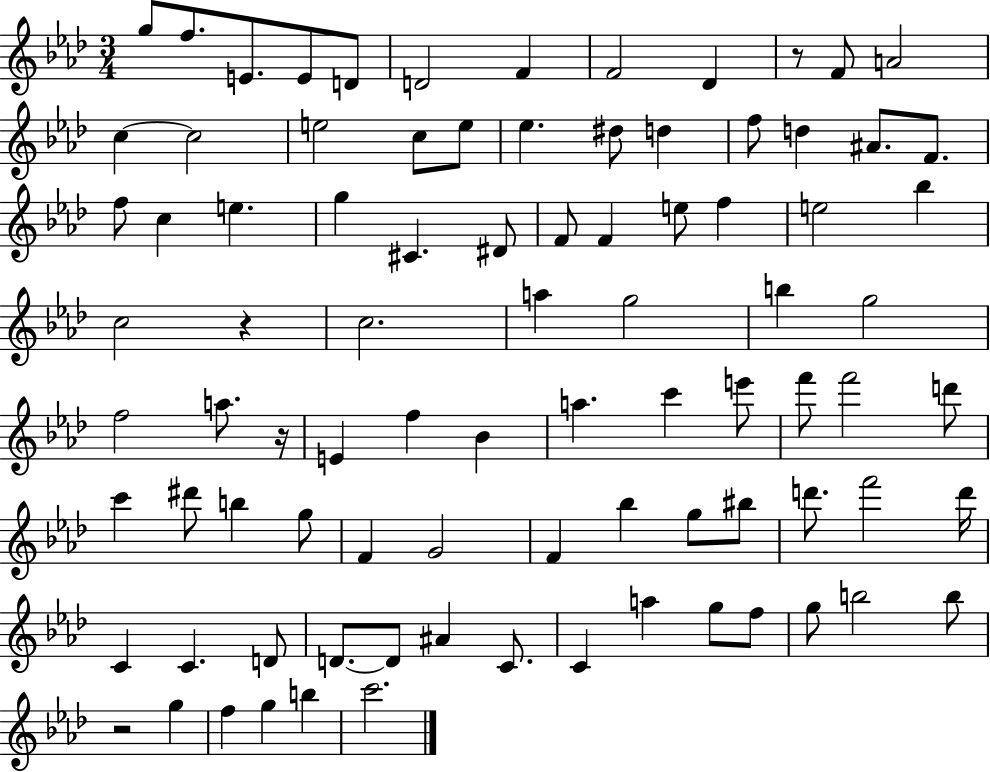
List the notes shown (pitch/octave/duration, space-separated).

G5/e F5/e. E4/e. E4/e D4/e D4/h F4/q F4/h Db4/q R/e F4/e A4/h C5/q C5/h E5/h C5/e E5/e Eb5/q. D#5/e D5/q F5/e D5/q A#4/e. F4/e. F5/e C5/q E5/q. G5/q C#4/q. D#4/e F4/e F4/q E5/e F5/q E5/h Bb5/q C5/h R/q C5/h. A5/q G5/h B5/q G5/h F5/h A5/e. R/s E4/q F5/q Bb4/q A5/q. C6/q E6/e F6/e F6/h D6/e C6/q D#6/e B5/q G5/e F4/q G4/h F4/q Bb5/q G5/e B#5/e D6/e. F6/h D6/s C4/q C4/q. D4/e D4/e. D4/e A#4/q C4/e. C4/q A5/q G5/e F5/e G5/e B5/h B5/e R/h G5/q F5/q G5/q B5/q C6/h.